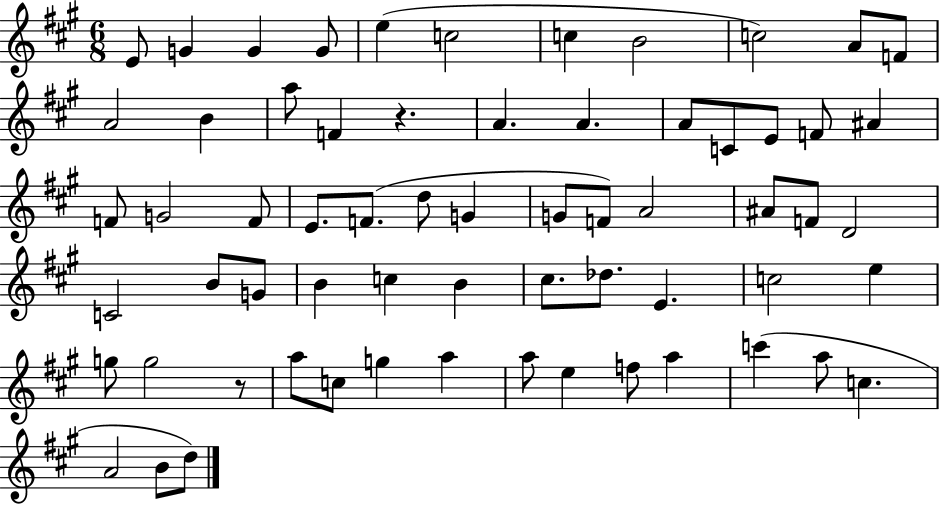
X:1
T:
M:6/8
L:1/8
K:A
E =G2 =G2 =G | (e2 =c4 | =c2 B4 | =c4) A =F |
A4 B2 | a =F2 z3 | A3 A3 | A =C E =F ^A2 |
=F =G4 =F | E3/2 (=F3/2 d =G2 | =G =F) A4 | ^A =F D4 |
=C4 B =G | B2 =c2 B2 | c3/2 _d3/2 E3 | =c4 e2 |
=g =g4 z | a =c =g2 a2 | a e2 =f a2 | (=c'2 a =c3 |
A4 B d) |]